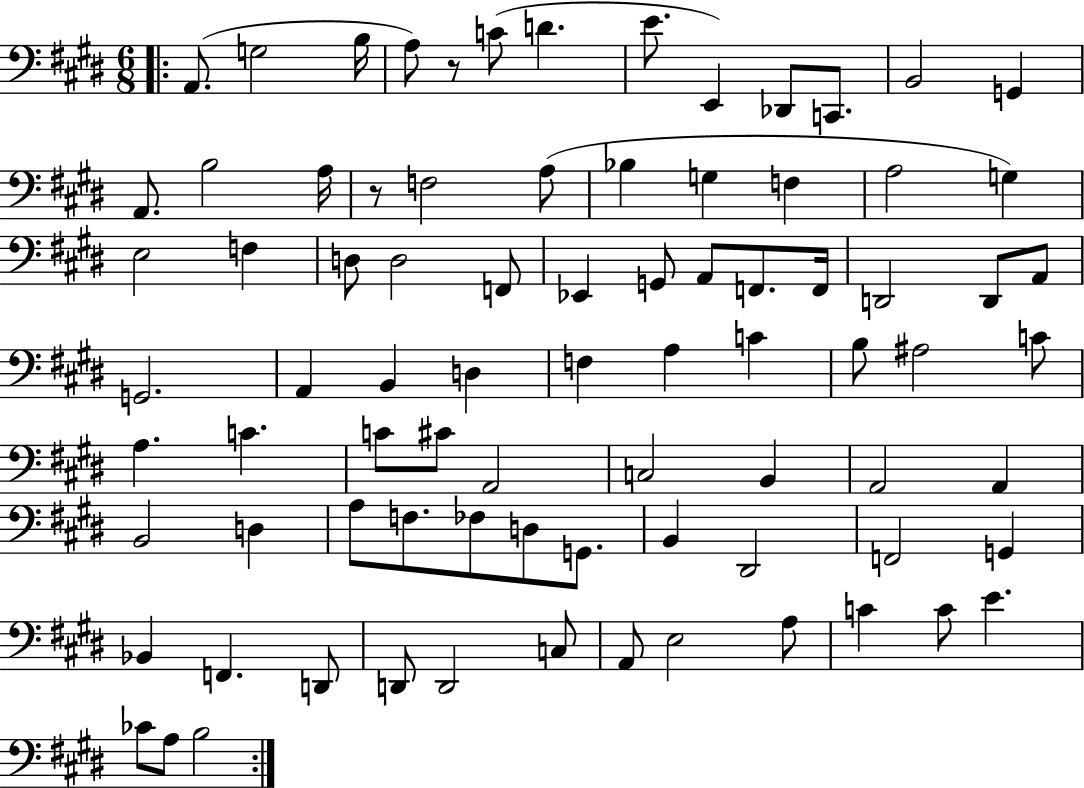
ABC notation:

X:1
T:
M:6/8
L:1/8
K:E clef=bass
|: (A,,3/2 =G,4 B,/2 | A,) z (=C =D3 | E3/2 E,,2) _D,, =C,,3/2 | B,,4 =G,,2 |
A,,3/2 B,4 A,/2 | z =F,4 (A, | _B,2 =G,2 =F,2 | A,4 =G,2) |
E,4 =F,2 | =D, =D,4 =F,, | _E,,2 =G,, A,, =F,,3/2 =F,,/2 | =D,,4 =D,, A,, |
=G,,6 | A,,2 B,,2 =D,2 | =F,2 A,2 =C2 | B, ^A,4 =C |
A,3 =C3 | =C ^C A,,4 | =C,4 B,,2 | A,,4 A,,2 |
B,,4 =D,2 | A, =F,3/2 _F, =D, =G,,3/2 | B,,2 D,,4 | =F,,4 =G,,2 |
_B,,2 =F,,3 =D,, | =D,, =D,,4 =C, | A,, E,4 A, | =C2 =C E3 |
_C A, B,4 :|